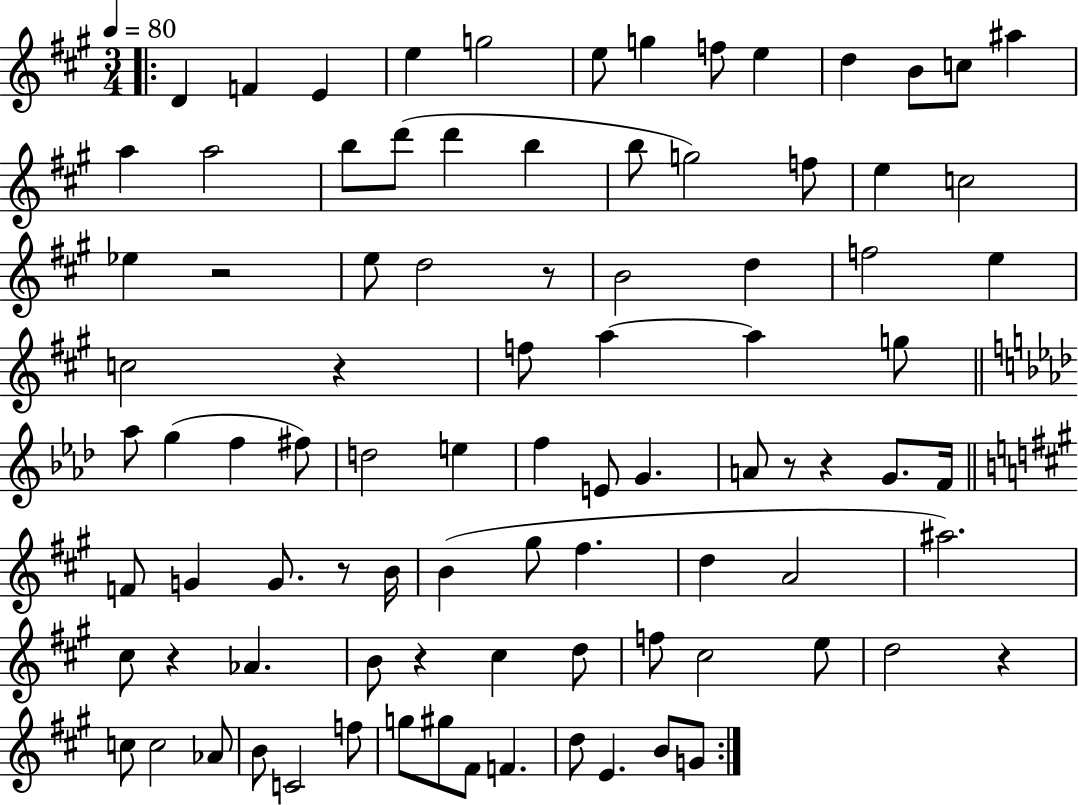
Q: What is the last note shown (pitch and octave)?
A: G4